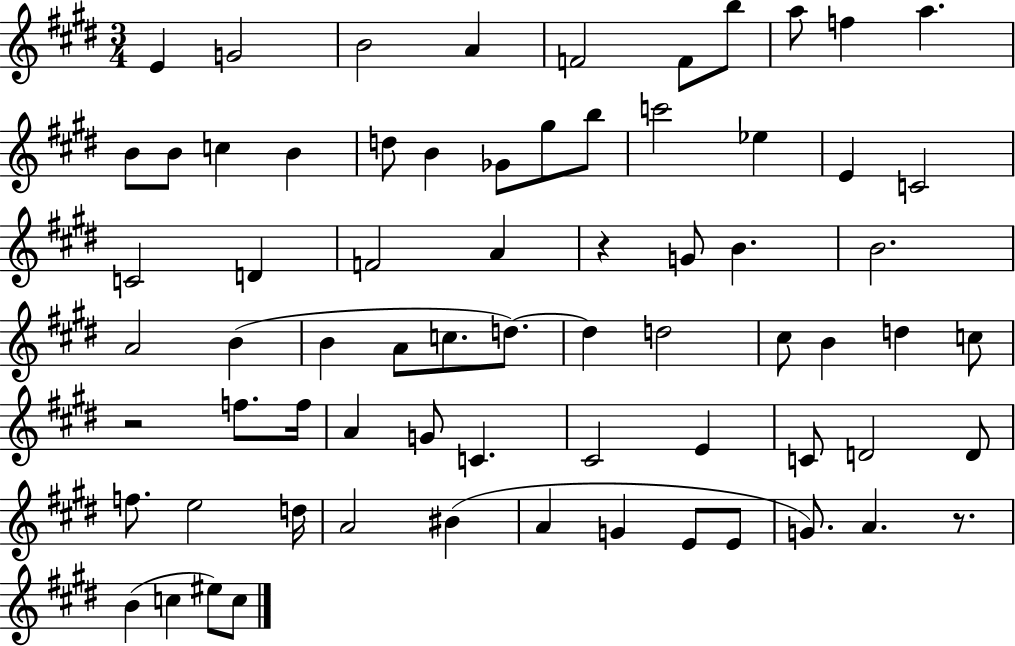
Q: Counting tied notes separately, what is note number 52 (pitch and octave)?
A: D4